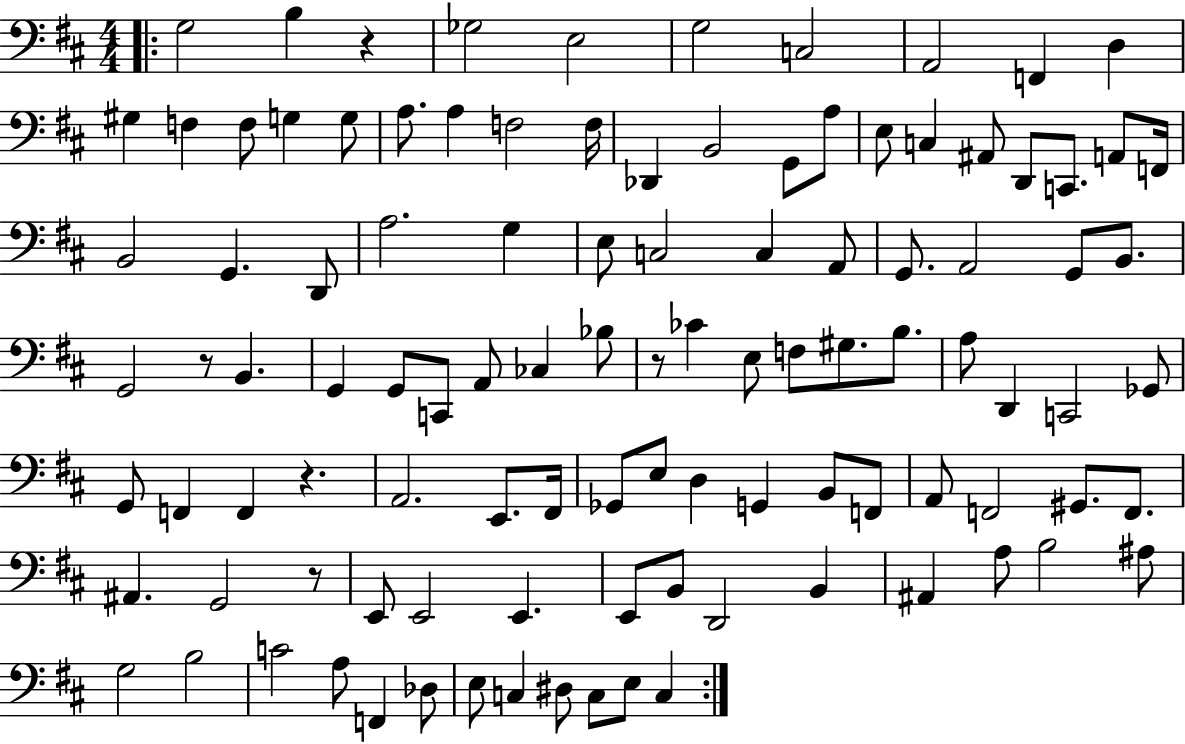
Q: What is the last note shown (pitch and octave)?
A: C3